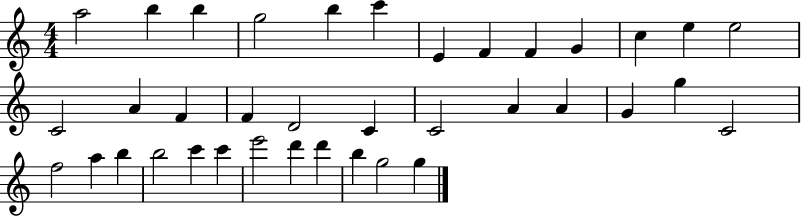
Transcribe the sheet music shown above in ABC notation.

X:1
T:
M:4/4
L:1/8
K:C
a4 b2 b2 | g4 b2 c'2 | E2 F2 F2 G2 | c2 e2 e4 |
C4 A2 F2 | F2 D4 C2 | C4 A2 A2 | G2 g2 C4 |
f4 a2 b2 | b4 c'2 c'2 | e'4 d'2 d'2 | b2 g4 g2 |]